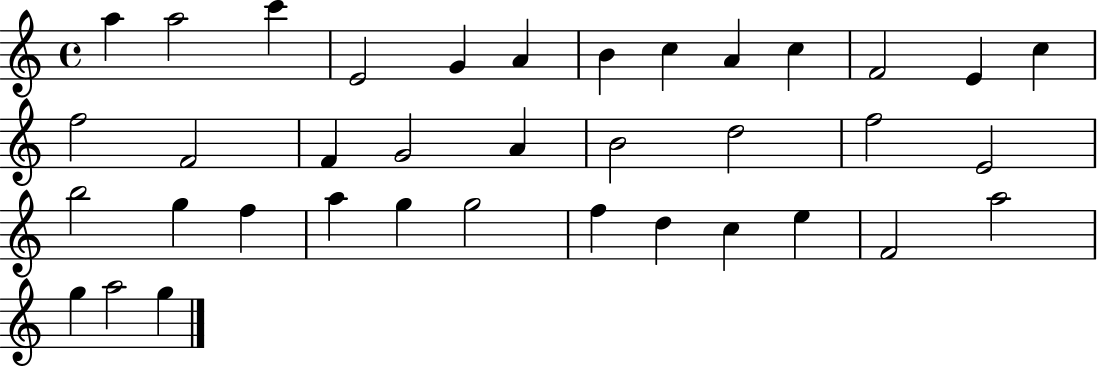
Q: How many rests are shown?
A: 0